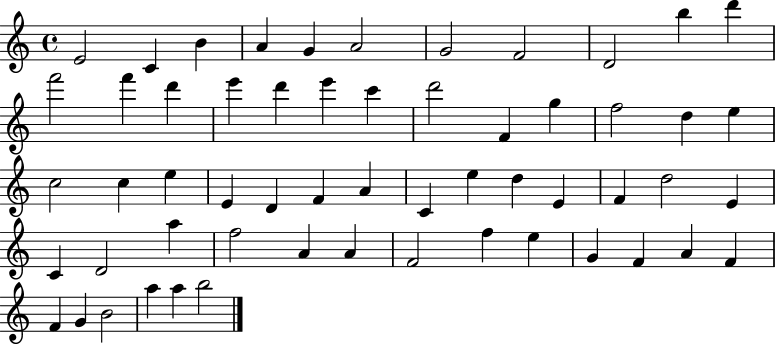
{
  \clef treble
  \time 4/4
  \defaultTimeSignature
  \key c \major
  e'2 c'4 b'4 | a'4 g'4 a'2 | g'2 f'2 | d'2 b''4 d'''4 | \break f'''2 f'''4 d'''4 | e'''4 d'''4 e'''4 c'''4 | d'''2 f'4 g''4 | f''2 d''4 e''4 | \break c''2 c''4 e''4 | e'4 d'4 f'4 a'4 | c'4 e''4 d''4 e'4 | f'4 d''2 e'4 | \break c'4 d'2 a''4 | f''2 a'4 a'4 | f'2 f''4 e''4 | g'4 f'4 a'4 f'4 | \break f'4 g'4 b'2 | a''4 a''4 b''2 | \bar "|."
}